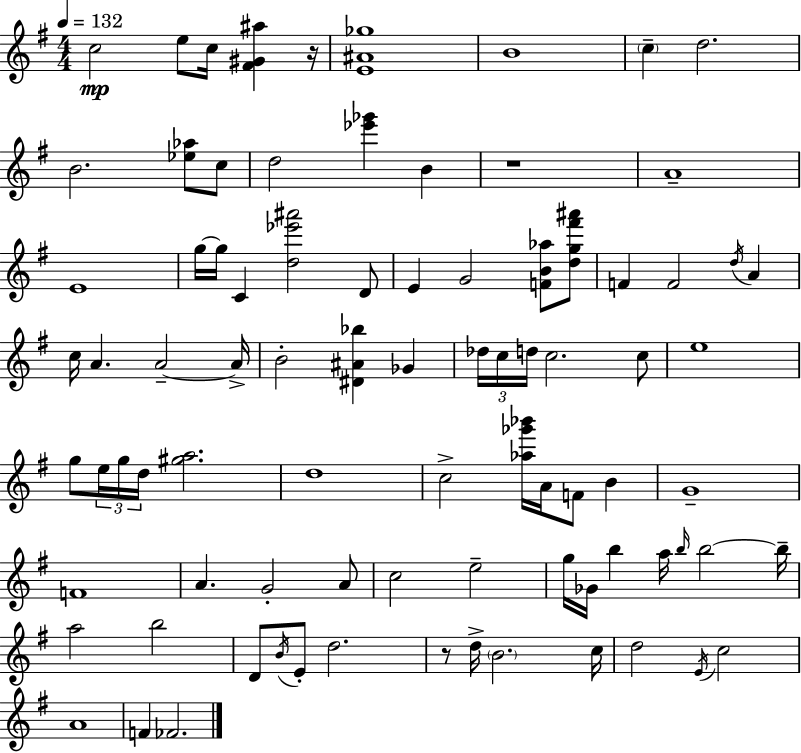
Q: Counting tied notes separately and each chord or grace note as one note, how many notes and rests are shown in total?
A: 85